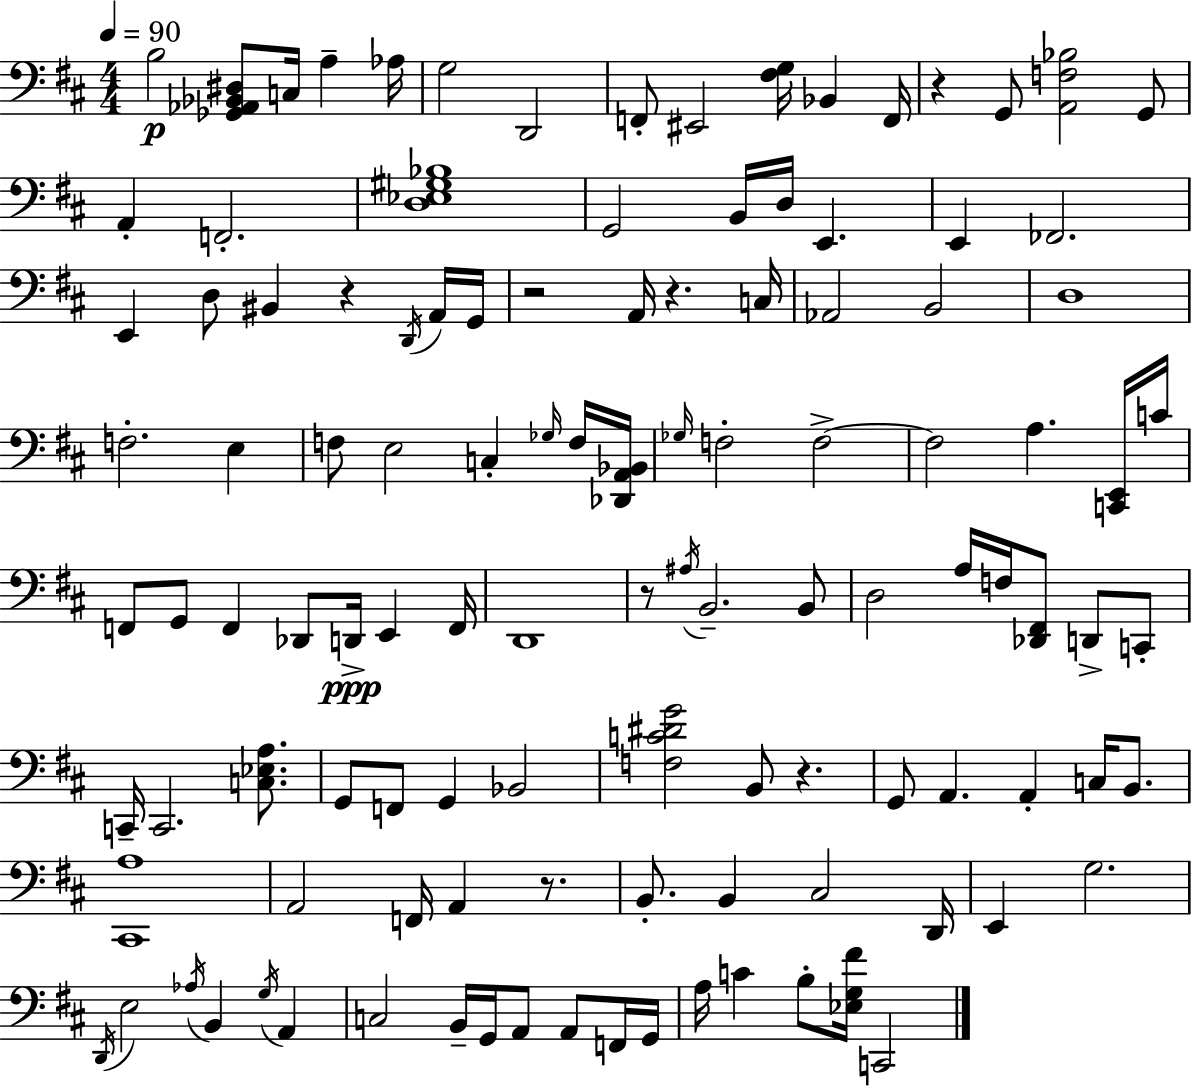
{
  \clef bass
  \numericTimeSignature
  \time 4/4
  \key d \major
  \tempo 4 = 90
  b2\p <ges, aes, bes, dis>8 c16 a4-- aes16 | g2 d,2 | f,8-. eis,2 <fis g>16 bes,4 f,16 | r4 g,8 <a, f bes>2 g,8 | \break a,4-. f,2.-. | <d ees gis bes>1 | g,2 b,16 d16 e,4. | e,4 fes,2. | \break e,4 d8 bis,4 r4 \acciaccatura { d,16 } a,16 g,16 | r2 a,16 r4. c16 | aes,2 b,2 | d1 | \break f2.-. e4 | f8 e2 c4-. \grace { ges16 } f16 <des, a, bes,>16 | \grace { ges16 } f2-. f2->~ | f2 a4. <c, e,>16 c'16 | \break f,8 g,8 f,4 des,8 d,16->\ppp e,4 f,16 | d,1 | r8 \acciaccatura { ais16 } b,2.-- b,8 | d2 a16 f16 <des, fis,>8 d,8-> c,8-. | \break c,16-- c,2. <c ees a>8. | g,8 f,8 g,4 bes,2 | <f c' dis' g'>2 b,8 r4. | g,8 a,4. a,4-. c16 b,8. | \break <cis, a>1 | a,2 f,16 a,4 r8. | b,8.-. b,4 cis2 d,16 | e,4 g2. | \break \acciaccatura { d,16 } e2 \acciaccatura { aes16 } b,4 \acciaccatura { g16 } a,4 | c2 b,16-- g,16 a,8 a,8 f,16 g,16 | a16 c'4 b8-. <ees g fis'>16 c,2 | \bar "|."
}